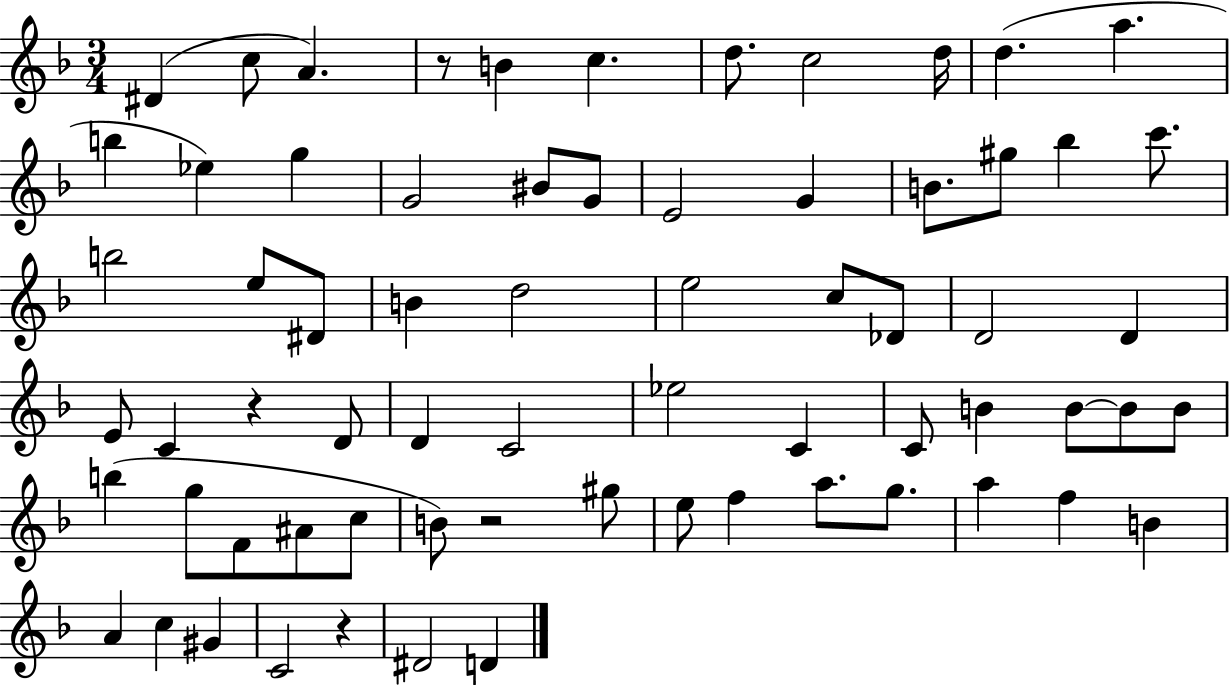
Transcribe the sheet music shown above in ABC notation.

X:1
T:
M:3/4
L:1/8
K:F
(^D2 c A3) | z =B2 c3 | d3/2 c4 d/2 | (d3 a3 |
=b2 _e2) g2 | G4 ^B G | E4 G2 | =B3/2 ^g _b2 c'3/2 |
=b4 e ^D | =B2 d4 | e4 c _D | D4 D2 |
E C2 z2 D | D2 C4 | _e4 C2 | C =B2 =B- =B =B |
(=b2 g F ^A c | =B) z4 ^g | e f2 a3/2 g3/2 | a2 f2 =B2 |
A2 c2 ^G2 | C4 z2 | ^D4 =D2 |]